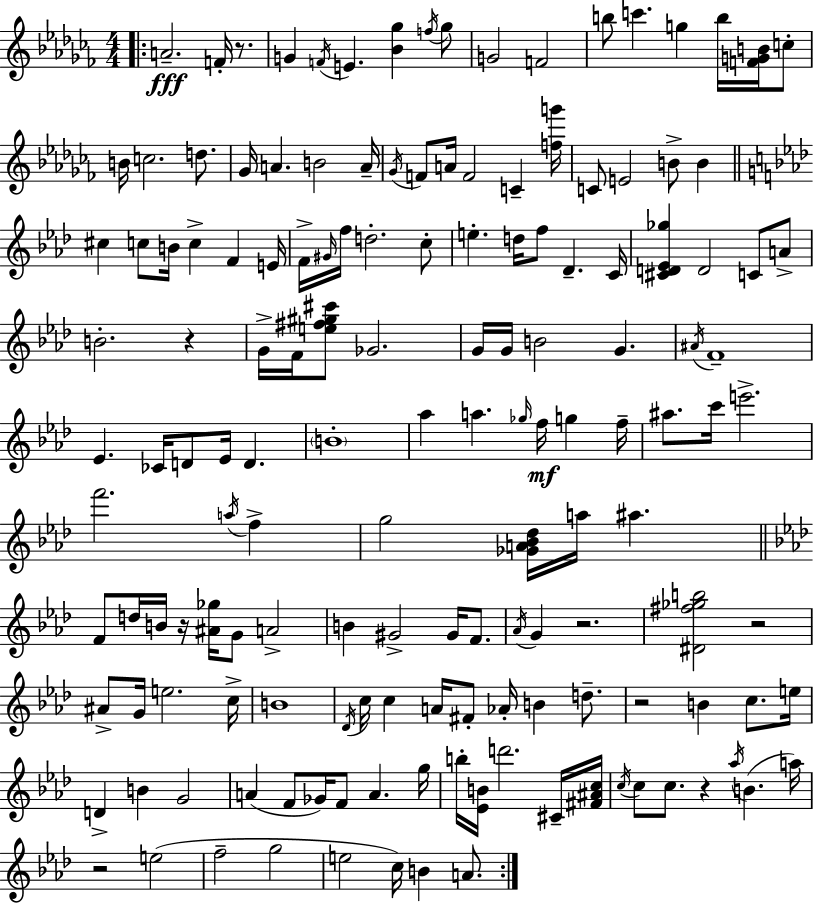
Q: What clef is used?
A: treble